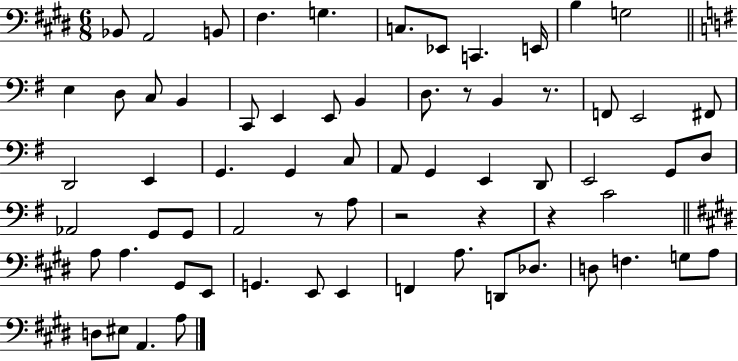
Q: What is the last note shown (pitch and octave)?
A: A3